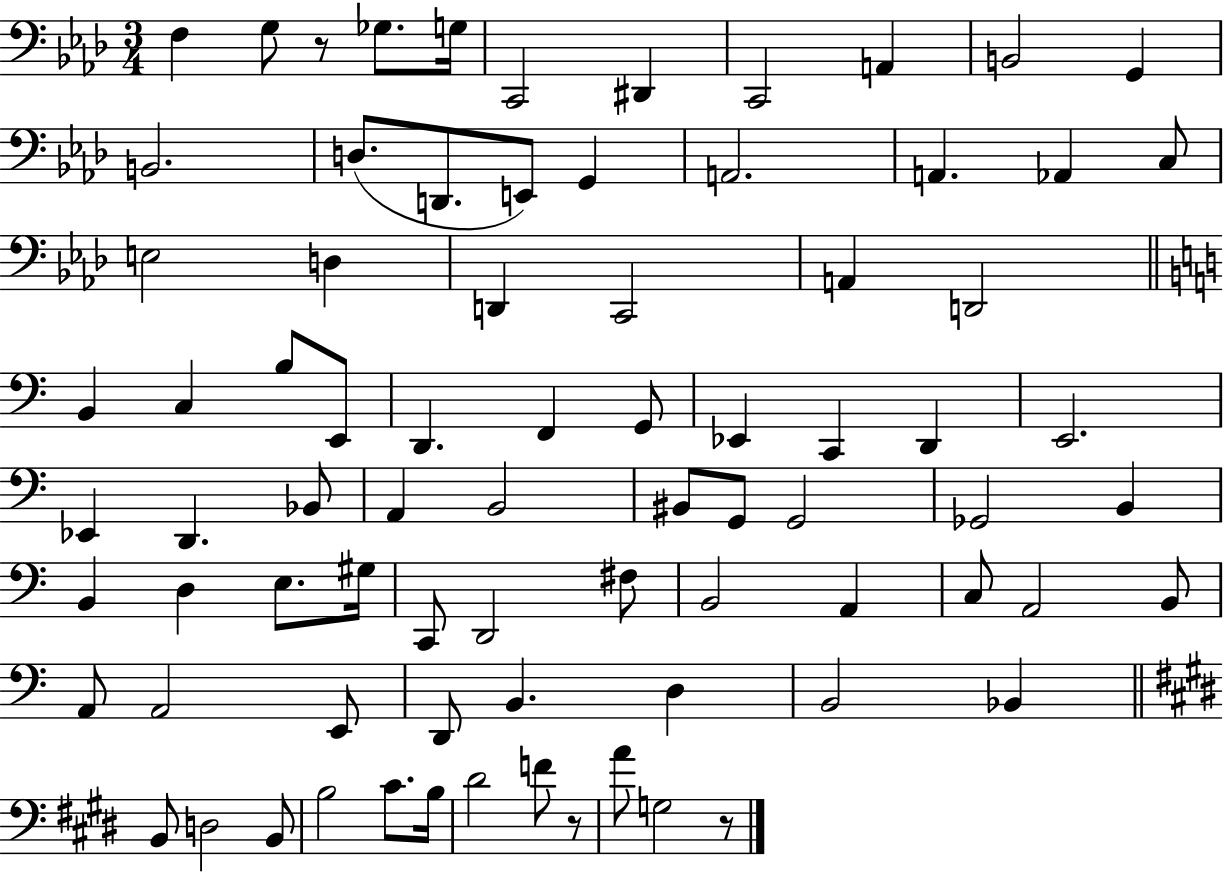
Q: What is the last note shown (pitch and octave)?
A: G3